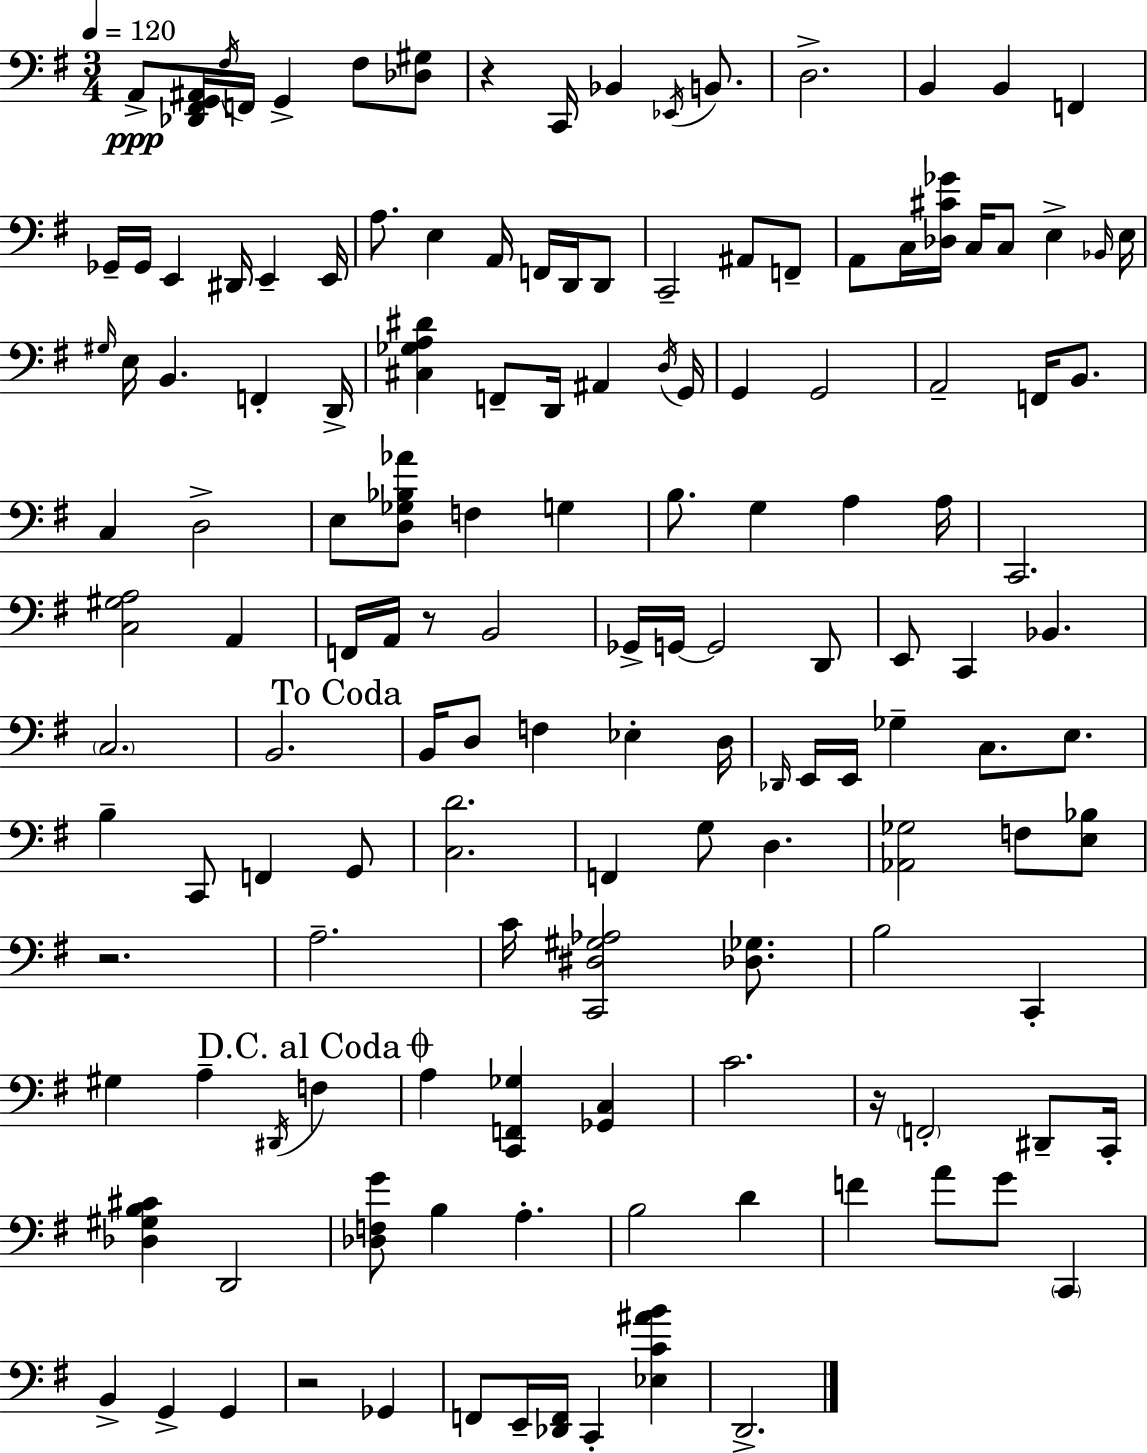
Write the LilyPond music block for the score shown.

{
  \clef bass
  \numericTimeSignature
  \time 3/4
  \key e \minor
  \tempo 4 = 120
  a,8->\ppp <des, fis, g, ais,>16 \acciaccatura { fis16 } f,16 g,4-> fis8 <des gis>8 | r4 c,16 bes,4 \acciaccatura { ees,16 } b,8. | d2.-> | b,4 b,4 f,4 | \break ges,16-- ges,16 e,4 dis,16 e,4-- e,16 | a8. e4 a,16 f,16 d,16 d,8 | c,2-- ais,8 f,8-- | a,8 c16 <des cis' ges'>16 c16 c8 e4-> \grace { bes,16 } e16 | \break \grace { gis16 } e16 b,4. f,4-. d,16-> | <cis ges a dis'>4 f,8-- d,16 ais,4 \acciaccatura { d16 } g,16 | g,4 g,2 | a,2-- f,16 b,8. | \break c4 d2-> | e8 <d ges bes aes'>8 f4 g4 | b8. g4 a4 a16 | c,2. | \break <c gis a>2 a,4 | f,16 a,16 r8 b,2 | ges,16-> g,16~ g,2 d,8 | e,8 c,4 bes,4. | \break \parenthesize c2. | b,2. | \once \override Score.RehearsalMark.break-visibility = #begin-of-line-invisible \once \override Score.RehearsalMark.self-alignment-X = #RIGHT \mark "To Coda" b,16 d8 f4 ees4-. d16 | \grace { des,16 } e,16 e,16 ges4-- c8. e8. | \break b4-- c,8 f,4 g,8 | <c d'>2. | f,4 g8 d4. | <aes, ges>2 f8 <e bes>8 | \break r2. | a2.-- | c'16 <c, dis gis aes>2 <des ges>8. | b2 c,4-. | \break gis4 a4-- \acciaccatura { dis,16 } f4 | \once \override Score.RehearsalMark.break-visibility = #begin-of-line-invisible \once \override Score.RehearsalMark.self-alignment-X = #RIGHT \mark "D.C. al Coda" <>^\markup { \musicglyph "scripts.coda" } a4 <c, f, ges>4 <ges, c>4 | c'2. | r16 \parenthesize f,2-. dis,8-- c,16-. | \break <des gis b cis'>4 d,2 | <des f g'>8 b4 a4.-. | b2 d'4 | f'4 a'8 g'8 \parenthesize c,4 | \break b,4-> g,4-> g,4 | r2 ges,4 | f,8 e,16-- <des, f,>16 c,4-. <ees c' ais' b'>4 | d,2.-> | \break \bar "|."
}